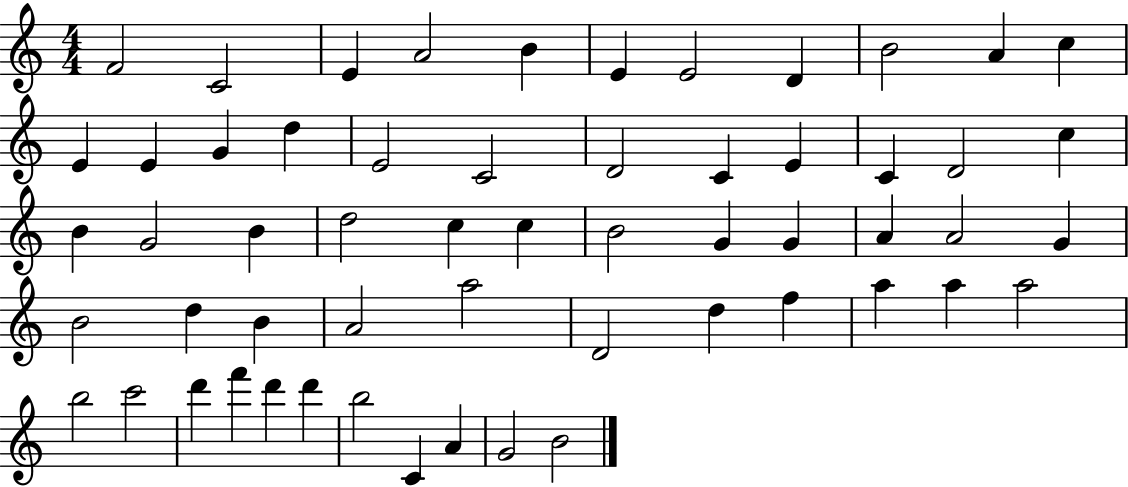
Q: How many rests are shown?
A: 0